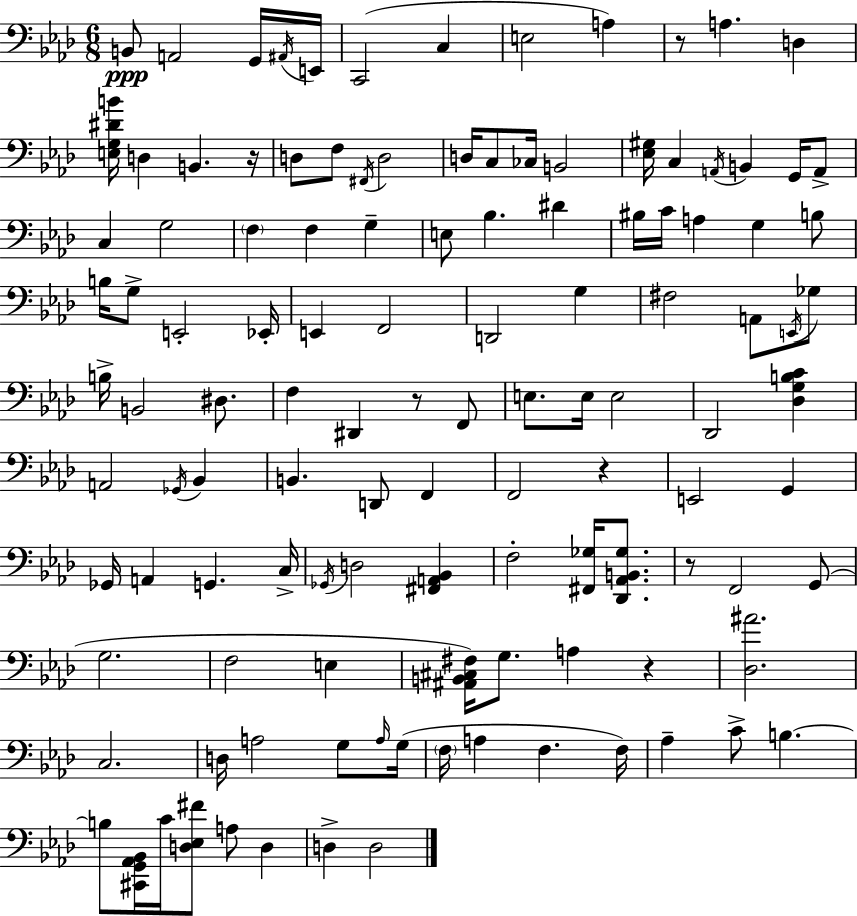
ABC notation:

X:1
T:
M:6/8
L:1/8
K:Ab clef=bass
!ppp!=B,, =A,,4 G,,/2 {/^A,,/2} =E,,/2 | (C,,4 C,2 | =E,4 =A,2) | z =A,3 =D,2 |
[=E,G,^D=B]/2 =D,2 =B,,3 z/2 | =D, F, {/^F,,/2} =D,4 | =D,/2 C, _C,/2 =B,,4 | [E,^G,]/2 C,2 {/=A,,/2} =B,,2 =G,,/2 !accent!=A,, |
C,2 G,4 | F,2 F,2 !tenuto!G,2 | =E, B,3 ^D2 | ^B,/2 C/2 =A,2 G,2 =B, |
=B,/2 !accent!G, .=E,,4 ._E,,/2 | =E,,2 F,,4 | =D,,4 G,2 | ^F,4 =A,, {/=E,,/2} _G, |
!accent!=B,/2 =B,,4 ^D,3/2 | F,2 ^D,,2 z F,, | =E,3/2 =E,/2 =E,4 | D,,4 [D,G,=B,C]2 |
=A,,4 {/_G,,/2} B,,2 | =B,,3 =D,, F,,2 | F,,4 z2 | =E,,4 G,,2 |
_G,,/2 =A,,2 =G,,3 !accent!C,/2 | {/_G,,/2} =D,4 [^F,,=A,,B,,]2 | .F,4 [^F,,_G,]/2 [D,,A,,=B,,_G,]3/2 | z F,,4 (G,, |
G,6 | F,4 =E,2 | [^A,,=B,,^C,^F,]/2) G,3/2 =A,2 z2 | [D,^A]6 |
C,6 | =D,/2 =A,4 G, {=A,/2} (G,/2 | F,/2 =A,2 F,3 F,/2) | !tenuto!A,2 !accent!C =B,3- |
=B, [^C,,G,,A,,_B,,]/2 =C/2 [=D,E,^F] =A, =D,2 | !accent!=D,2 =D,4 |]